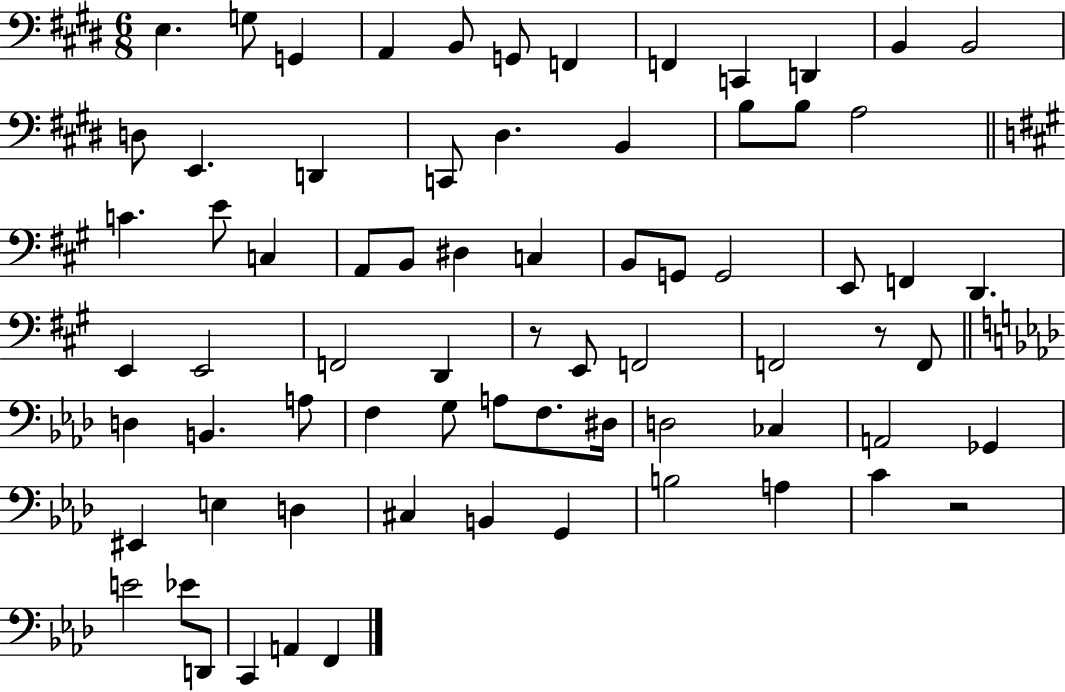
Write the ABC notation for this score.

X:1
T:
M:6/8
L:1/8
K:E clef=bass
E,3 =G, =G,,2 | A,,2 B,, =G,, =F,,2 | =F,,2 =C,,2 =D,,2 | B,,2 B,,4 |
=D, E,,3 =D,,2 | =C,, D,3 B,,2 | B, B, A,4 ||
K:A clef=bass
=C3 E =C,2 | A,, B,, ^D,2 =C,2 | B,, =G,, =G,,4 | E,, =F,,2 D,,3 |
E,,2 E,,4 | =F,,4 D,,2 | z E,, =F,,4 | =F,,4 z =F,, ||
K:Fm clef=bass
=D,2 =B,,3 =A, | F,2 G, =A, F,3/2 ^D,/2 | =D,4 _C,2 | =A,,4 _G,,2 |
^E,,2 =E,2 =D,2 | ^C,2 =B,,2 G,,2 | =B,4 =A,2 | C2 z4 |
=E4 _E =D,, | C,,2 =A,,2 F,,2 |]